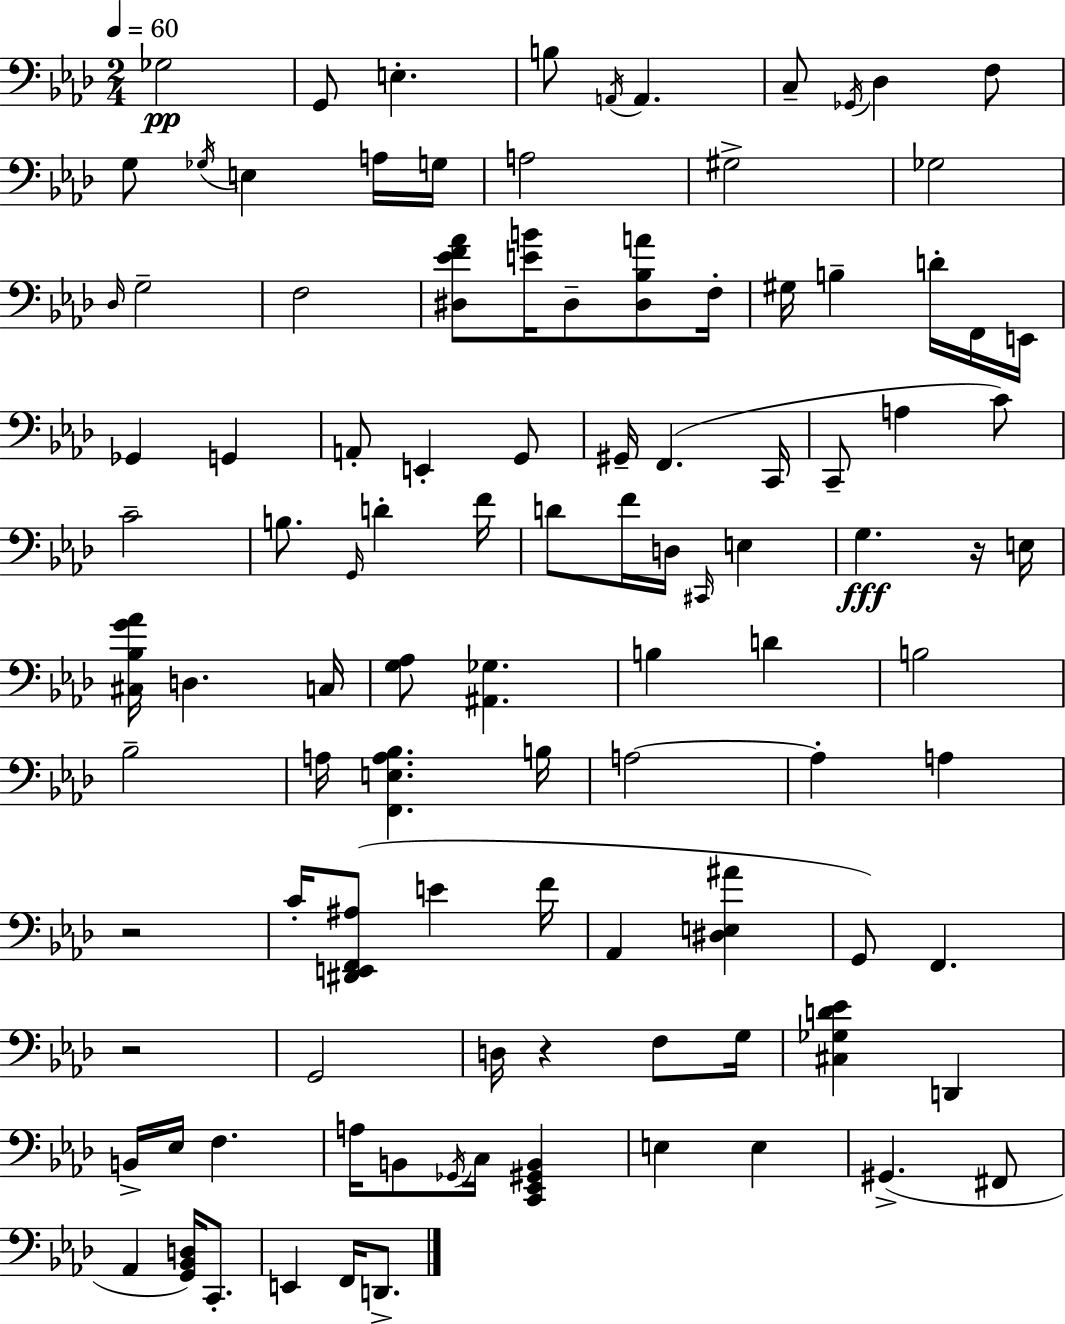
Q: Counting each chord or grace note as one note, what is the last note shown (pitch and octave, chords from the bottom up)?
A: D2